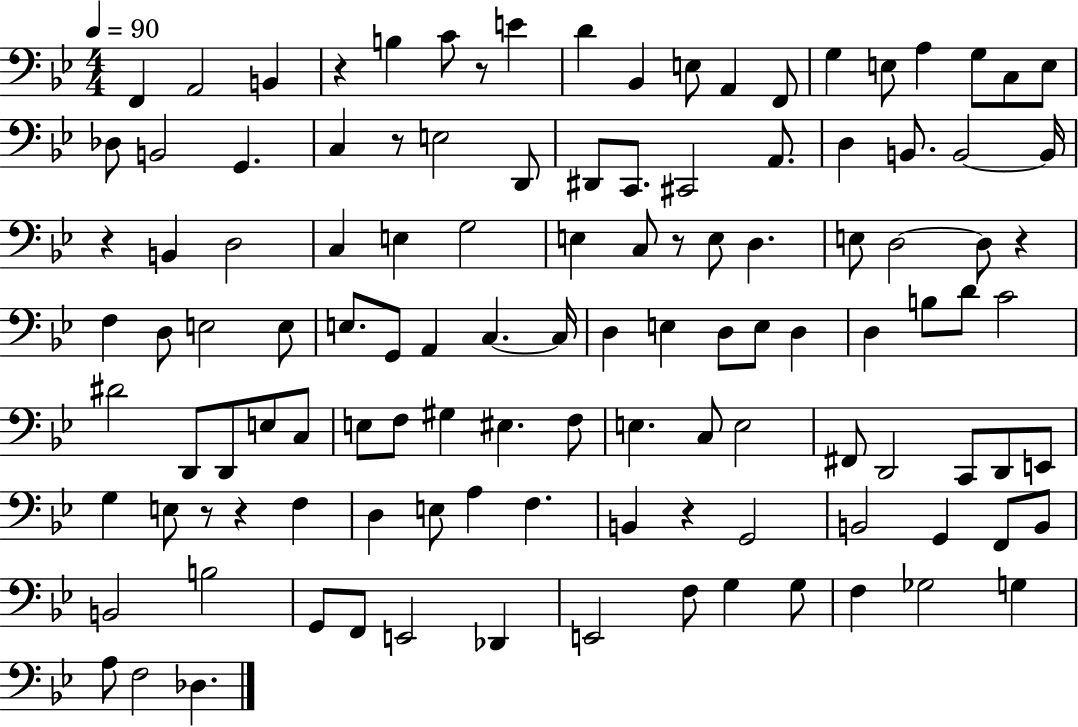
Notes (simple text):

F2/q A2/h B2/q R/q B3/q C4/e R/e E4/q D4/q Bb2/q E3/e A2/q F2/e G3/q E3/e A3/q G3/e C3/e E3/e Db3/e B2/h G2/q. C3/q R/e E3/h D2/e D#2/e C2/e. C#2/h A2/e. D3/q B2/e. B2/h B2/s R/q B2/q D3/h C3/q E3/q G3/h E3/q C3/e R/e E3/e D3/q. E3/e D3/h D3/e R/q F3/q D3/e E3/h E3/e E3/e. G2/e A2/q C3/q. C3/s D3/q E3/q D3/e E3/e D3/q D3/q B3/e D4/e C4/h D#4/h D2/e D2/e E3/e C3/e E3/e F3/e G#3/q E#3/q. F3/e E3/q. C3/e E3/h F#2/e D2/h C2/e D2/e E2/e G3/q E3/e R/e R/q F3/q D3/q E3/e A3/q F3/q. B2/q R/q G2/h B2/h G2/q F2/e B2/e B2/h B3/h G2/e F2/e E2/h Db2/q E2/h F3/e G3/q G3/e F3/q Gb3/h G3/q A3/e F3/h Db3/q.